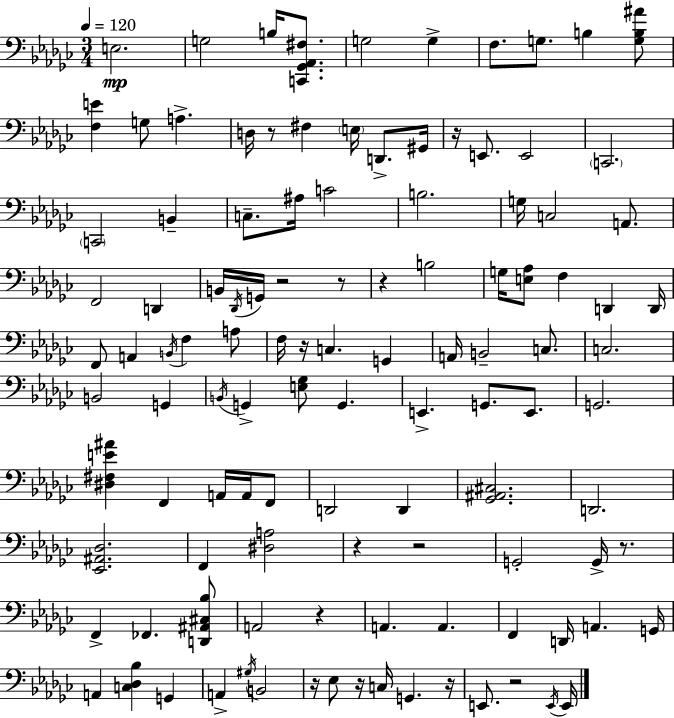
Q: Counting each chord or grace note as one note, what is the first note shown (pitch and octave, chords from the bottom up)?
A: E3